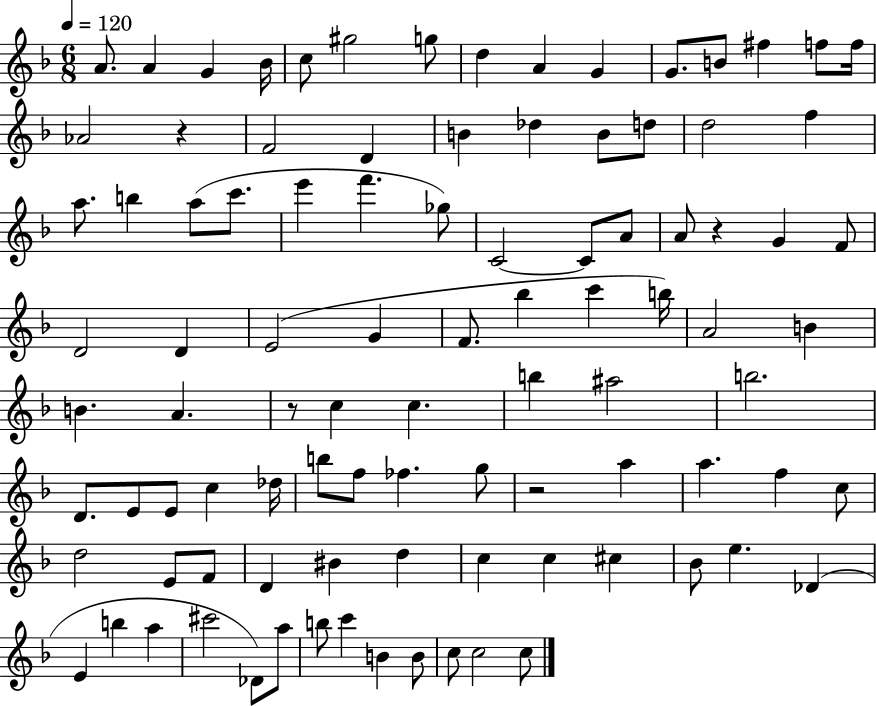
X:1
T:
M:6/8
L:1/8
Q:1/4=120
K:F
A3/2 A2 G2 B/2 | c ^g4 =g | d2 A2 G2 | G3/2 =B ^f2 =f =f/2 |
_A4 z2 | F4 D2 | =B2 _d2 =B =d | d4 f2 |
a3/2 =b2 (a c'3/2 | e'2 f'3 _g) | C4- C A | A z2 G2 F |
D4 D2 | (E4 G2 | F3/2 b2 c'2 =b/2) | A4 =B2 |
=B3 A3 | z c2 c3 | =b2 ^a4 | =b6 |
D3/2 E E c2 _d/2 | =b f _f3 g | z4 a2 | a3 f2 c |
d4 E F | D2 ^B2 d2 | c2 c2 ^c2 | B e3 (_D2 |
E2 =b2 a2 | ^c'4 _D) a | =b c'2 =B2 =B | c c4 c |]